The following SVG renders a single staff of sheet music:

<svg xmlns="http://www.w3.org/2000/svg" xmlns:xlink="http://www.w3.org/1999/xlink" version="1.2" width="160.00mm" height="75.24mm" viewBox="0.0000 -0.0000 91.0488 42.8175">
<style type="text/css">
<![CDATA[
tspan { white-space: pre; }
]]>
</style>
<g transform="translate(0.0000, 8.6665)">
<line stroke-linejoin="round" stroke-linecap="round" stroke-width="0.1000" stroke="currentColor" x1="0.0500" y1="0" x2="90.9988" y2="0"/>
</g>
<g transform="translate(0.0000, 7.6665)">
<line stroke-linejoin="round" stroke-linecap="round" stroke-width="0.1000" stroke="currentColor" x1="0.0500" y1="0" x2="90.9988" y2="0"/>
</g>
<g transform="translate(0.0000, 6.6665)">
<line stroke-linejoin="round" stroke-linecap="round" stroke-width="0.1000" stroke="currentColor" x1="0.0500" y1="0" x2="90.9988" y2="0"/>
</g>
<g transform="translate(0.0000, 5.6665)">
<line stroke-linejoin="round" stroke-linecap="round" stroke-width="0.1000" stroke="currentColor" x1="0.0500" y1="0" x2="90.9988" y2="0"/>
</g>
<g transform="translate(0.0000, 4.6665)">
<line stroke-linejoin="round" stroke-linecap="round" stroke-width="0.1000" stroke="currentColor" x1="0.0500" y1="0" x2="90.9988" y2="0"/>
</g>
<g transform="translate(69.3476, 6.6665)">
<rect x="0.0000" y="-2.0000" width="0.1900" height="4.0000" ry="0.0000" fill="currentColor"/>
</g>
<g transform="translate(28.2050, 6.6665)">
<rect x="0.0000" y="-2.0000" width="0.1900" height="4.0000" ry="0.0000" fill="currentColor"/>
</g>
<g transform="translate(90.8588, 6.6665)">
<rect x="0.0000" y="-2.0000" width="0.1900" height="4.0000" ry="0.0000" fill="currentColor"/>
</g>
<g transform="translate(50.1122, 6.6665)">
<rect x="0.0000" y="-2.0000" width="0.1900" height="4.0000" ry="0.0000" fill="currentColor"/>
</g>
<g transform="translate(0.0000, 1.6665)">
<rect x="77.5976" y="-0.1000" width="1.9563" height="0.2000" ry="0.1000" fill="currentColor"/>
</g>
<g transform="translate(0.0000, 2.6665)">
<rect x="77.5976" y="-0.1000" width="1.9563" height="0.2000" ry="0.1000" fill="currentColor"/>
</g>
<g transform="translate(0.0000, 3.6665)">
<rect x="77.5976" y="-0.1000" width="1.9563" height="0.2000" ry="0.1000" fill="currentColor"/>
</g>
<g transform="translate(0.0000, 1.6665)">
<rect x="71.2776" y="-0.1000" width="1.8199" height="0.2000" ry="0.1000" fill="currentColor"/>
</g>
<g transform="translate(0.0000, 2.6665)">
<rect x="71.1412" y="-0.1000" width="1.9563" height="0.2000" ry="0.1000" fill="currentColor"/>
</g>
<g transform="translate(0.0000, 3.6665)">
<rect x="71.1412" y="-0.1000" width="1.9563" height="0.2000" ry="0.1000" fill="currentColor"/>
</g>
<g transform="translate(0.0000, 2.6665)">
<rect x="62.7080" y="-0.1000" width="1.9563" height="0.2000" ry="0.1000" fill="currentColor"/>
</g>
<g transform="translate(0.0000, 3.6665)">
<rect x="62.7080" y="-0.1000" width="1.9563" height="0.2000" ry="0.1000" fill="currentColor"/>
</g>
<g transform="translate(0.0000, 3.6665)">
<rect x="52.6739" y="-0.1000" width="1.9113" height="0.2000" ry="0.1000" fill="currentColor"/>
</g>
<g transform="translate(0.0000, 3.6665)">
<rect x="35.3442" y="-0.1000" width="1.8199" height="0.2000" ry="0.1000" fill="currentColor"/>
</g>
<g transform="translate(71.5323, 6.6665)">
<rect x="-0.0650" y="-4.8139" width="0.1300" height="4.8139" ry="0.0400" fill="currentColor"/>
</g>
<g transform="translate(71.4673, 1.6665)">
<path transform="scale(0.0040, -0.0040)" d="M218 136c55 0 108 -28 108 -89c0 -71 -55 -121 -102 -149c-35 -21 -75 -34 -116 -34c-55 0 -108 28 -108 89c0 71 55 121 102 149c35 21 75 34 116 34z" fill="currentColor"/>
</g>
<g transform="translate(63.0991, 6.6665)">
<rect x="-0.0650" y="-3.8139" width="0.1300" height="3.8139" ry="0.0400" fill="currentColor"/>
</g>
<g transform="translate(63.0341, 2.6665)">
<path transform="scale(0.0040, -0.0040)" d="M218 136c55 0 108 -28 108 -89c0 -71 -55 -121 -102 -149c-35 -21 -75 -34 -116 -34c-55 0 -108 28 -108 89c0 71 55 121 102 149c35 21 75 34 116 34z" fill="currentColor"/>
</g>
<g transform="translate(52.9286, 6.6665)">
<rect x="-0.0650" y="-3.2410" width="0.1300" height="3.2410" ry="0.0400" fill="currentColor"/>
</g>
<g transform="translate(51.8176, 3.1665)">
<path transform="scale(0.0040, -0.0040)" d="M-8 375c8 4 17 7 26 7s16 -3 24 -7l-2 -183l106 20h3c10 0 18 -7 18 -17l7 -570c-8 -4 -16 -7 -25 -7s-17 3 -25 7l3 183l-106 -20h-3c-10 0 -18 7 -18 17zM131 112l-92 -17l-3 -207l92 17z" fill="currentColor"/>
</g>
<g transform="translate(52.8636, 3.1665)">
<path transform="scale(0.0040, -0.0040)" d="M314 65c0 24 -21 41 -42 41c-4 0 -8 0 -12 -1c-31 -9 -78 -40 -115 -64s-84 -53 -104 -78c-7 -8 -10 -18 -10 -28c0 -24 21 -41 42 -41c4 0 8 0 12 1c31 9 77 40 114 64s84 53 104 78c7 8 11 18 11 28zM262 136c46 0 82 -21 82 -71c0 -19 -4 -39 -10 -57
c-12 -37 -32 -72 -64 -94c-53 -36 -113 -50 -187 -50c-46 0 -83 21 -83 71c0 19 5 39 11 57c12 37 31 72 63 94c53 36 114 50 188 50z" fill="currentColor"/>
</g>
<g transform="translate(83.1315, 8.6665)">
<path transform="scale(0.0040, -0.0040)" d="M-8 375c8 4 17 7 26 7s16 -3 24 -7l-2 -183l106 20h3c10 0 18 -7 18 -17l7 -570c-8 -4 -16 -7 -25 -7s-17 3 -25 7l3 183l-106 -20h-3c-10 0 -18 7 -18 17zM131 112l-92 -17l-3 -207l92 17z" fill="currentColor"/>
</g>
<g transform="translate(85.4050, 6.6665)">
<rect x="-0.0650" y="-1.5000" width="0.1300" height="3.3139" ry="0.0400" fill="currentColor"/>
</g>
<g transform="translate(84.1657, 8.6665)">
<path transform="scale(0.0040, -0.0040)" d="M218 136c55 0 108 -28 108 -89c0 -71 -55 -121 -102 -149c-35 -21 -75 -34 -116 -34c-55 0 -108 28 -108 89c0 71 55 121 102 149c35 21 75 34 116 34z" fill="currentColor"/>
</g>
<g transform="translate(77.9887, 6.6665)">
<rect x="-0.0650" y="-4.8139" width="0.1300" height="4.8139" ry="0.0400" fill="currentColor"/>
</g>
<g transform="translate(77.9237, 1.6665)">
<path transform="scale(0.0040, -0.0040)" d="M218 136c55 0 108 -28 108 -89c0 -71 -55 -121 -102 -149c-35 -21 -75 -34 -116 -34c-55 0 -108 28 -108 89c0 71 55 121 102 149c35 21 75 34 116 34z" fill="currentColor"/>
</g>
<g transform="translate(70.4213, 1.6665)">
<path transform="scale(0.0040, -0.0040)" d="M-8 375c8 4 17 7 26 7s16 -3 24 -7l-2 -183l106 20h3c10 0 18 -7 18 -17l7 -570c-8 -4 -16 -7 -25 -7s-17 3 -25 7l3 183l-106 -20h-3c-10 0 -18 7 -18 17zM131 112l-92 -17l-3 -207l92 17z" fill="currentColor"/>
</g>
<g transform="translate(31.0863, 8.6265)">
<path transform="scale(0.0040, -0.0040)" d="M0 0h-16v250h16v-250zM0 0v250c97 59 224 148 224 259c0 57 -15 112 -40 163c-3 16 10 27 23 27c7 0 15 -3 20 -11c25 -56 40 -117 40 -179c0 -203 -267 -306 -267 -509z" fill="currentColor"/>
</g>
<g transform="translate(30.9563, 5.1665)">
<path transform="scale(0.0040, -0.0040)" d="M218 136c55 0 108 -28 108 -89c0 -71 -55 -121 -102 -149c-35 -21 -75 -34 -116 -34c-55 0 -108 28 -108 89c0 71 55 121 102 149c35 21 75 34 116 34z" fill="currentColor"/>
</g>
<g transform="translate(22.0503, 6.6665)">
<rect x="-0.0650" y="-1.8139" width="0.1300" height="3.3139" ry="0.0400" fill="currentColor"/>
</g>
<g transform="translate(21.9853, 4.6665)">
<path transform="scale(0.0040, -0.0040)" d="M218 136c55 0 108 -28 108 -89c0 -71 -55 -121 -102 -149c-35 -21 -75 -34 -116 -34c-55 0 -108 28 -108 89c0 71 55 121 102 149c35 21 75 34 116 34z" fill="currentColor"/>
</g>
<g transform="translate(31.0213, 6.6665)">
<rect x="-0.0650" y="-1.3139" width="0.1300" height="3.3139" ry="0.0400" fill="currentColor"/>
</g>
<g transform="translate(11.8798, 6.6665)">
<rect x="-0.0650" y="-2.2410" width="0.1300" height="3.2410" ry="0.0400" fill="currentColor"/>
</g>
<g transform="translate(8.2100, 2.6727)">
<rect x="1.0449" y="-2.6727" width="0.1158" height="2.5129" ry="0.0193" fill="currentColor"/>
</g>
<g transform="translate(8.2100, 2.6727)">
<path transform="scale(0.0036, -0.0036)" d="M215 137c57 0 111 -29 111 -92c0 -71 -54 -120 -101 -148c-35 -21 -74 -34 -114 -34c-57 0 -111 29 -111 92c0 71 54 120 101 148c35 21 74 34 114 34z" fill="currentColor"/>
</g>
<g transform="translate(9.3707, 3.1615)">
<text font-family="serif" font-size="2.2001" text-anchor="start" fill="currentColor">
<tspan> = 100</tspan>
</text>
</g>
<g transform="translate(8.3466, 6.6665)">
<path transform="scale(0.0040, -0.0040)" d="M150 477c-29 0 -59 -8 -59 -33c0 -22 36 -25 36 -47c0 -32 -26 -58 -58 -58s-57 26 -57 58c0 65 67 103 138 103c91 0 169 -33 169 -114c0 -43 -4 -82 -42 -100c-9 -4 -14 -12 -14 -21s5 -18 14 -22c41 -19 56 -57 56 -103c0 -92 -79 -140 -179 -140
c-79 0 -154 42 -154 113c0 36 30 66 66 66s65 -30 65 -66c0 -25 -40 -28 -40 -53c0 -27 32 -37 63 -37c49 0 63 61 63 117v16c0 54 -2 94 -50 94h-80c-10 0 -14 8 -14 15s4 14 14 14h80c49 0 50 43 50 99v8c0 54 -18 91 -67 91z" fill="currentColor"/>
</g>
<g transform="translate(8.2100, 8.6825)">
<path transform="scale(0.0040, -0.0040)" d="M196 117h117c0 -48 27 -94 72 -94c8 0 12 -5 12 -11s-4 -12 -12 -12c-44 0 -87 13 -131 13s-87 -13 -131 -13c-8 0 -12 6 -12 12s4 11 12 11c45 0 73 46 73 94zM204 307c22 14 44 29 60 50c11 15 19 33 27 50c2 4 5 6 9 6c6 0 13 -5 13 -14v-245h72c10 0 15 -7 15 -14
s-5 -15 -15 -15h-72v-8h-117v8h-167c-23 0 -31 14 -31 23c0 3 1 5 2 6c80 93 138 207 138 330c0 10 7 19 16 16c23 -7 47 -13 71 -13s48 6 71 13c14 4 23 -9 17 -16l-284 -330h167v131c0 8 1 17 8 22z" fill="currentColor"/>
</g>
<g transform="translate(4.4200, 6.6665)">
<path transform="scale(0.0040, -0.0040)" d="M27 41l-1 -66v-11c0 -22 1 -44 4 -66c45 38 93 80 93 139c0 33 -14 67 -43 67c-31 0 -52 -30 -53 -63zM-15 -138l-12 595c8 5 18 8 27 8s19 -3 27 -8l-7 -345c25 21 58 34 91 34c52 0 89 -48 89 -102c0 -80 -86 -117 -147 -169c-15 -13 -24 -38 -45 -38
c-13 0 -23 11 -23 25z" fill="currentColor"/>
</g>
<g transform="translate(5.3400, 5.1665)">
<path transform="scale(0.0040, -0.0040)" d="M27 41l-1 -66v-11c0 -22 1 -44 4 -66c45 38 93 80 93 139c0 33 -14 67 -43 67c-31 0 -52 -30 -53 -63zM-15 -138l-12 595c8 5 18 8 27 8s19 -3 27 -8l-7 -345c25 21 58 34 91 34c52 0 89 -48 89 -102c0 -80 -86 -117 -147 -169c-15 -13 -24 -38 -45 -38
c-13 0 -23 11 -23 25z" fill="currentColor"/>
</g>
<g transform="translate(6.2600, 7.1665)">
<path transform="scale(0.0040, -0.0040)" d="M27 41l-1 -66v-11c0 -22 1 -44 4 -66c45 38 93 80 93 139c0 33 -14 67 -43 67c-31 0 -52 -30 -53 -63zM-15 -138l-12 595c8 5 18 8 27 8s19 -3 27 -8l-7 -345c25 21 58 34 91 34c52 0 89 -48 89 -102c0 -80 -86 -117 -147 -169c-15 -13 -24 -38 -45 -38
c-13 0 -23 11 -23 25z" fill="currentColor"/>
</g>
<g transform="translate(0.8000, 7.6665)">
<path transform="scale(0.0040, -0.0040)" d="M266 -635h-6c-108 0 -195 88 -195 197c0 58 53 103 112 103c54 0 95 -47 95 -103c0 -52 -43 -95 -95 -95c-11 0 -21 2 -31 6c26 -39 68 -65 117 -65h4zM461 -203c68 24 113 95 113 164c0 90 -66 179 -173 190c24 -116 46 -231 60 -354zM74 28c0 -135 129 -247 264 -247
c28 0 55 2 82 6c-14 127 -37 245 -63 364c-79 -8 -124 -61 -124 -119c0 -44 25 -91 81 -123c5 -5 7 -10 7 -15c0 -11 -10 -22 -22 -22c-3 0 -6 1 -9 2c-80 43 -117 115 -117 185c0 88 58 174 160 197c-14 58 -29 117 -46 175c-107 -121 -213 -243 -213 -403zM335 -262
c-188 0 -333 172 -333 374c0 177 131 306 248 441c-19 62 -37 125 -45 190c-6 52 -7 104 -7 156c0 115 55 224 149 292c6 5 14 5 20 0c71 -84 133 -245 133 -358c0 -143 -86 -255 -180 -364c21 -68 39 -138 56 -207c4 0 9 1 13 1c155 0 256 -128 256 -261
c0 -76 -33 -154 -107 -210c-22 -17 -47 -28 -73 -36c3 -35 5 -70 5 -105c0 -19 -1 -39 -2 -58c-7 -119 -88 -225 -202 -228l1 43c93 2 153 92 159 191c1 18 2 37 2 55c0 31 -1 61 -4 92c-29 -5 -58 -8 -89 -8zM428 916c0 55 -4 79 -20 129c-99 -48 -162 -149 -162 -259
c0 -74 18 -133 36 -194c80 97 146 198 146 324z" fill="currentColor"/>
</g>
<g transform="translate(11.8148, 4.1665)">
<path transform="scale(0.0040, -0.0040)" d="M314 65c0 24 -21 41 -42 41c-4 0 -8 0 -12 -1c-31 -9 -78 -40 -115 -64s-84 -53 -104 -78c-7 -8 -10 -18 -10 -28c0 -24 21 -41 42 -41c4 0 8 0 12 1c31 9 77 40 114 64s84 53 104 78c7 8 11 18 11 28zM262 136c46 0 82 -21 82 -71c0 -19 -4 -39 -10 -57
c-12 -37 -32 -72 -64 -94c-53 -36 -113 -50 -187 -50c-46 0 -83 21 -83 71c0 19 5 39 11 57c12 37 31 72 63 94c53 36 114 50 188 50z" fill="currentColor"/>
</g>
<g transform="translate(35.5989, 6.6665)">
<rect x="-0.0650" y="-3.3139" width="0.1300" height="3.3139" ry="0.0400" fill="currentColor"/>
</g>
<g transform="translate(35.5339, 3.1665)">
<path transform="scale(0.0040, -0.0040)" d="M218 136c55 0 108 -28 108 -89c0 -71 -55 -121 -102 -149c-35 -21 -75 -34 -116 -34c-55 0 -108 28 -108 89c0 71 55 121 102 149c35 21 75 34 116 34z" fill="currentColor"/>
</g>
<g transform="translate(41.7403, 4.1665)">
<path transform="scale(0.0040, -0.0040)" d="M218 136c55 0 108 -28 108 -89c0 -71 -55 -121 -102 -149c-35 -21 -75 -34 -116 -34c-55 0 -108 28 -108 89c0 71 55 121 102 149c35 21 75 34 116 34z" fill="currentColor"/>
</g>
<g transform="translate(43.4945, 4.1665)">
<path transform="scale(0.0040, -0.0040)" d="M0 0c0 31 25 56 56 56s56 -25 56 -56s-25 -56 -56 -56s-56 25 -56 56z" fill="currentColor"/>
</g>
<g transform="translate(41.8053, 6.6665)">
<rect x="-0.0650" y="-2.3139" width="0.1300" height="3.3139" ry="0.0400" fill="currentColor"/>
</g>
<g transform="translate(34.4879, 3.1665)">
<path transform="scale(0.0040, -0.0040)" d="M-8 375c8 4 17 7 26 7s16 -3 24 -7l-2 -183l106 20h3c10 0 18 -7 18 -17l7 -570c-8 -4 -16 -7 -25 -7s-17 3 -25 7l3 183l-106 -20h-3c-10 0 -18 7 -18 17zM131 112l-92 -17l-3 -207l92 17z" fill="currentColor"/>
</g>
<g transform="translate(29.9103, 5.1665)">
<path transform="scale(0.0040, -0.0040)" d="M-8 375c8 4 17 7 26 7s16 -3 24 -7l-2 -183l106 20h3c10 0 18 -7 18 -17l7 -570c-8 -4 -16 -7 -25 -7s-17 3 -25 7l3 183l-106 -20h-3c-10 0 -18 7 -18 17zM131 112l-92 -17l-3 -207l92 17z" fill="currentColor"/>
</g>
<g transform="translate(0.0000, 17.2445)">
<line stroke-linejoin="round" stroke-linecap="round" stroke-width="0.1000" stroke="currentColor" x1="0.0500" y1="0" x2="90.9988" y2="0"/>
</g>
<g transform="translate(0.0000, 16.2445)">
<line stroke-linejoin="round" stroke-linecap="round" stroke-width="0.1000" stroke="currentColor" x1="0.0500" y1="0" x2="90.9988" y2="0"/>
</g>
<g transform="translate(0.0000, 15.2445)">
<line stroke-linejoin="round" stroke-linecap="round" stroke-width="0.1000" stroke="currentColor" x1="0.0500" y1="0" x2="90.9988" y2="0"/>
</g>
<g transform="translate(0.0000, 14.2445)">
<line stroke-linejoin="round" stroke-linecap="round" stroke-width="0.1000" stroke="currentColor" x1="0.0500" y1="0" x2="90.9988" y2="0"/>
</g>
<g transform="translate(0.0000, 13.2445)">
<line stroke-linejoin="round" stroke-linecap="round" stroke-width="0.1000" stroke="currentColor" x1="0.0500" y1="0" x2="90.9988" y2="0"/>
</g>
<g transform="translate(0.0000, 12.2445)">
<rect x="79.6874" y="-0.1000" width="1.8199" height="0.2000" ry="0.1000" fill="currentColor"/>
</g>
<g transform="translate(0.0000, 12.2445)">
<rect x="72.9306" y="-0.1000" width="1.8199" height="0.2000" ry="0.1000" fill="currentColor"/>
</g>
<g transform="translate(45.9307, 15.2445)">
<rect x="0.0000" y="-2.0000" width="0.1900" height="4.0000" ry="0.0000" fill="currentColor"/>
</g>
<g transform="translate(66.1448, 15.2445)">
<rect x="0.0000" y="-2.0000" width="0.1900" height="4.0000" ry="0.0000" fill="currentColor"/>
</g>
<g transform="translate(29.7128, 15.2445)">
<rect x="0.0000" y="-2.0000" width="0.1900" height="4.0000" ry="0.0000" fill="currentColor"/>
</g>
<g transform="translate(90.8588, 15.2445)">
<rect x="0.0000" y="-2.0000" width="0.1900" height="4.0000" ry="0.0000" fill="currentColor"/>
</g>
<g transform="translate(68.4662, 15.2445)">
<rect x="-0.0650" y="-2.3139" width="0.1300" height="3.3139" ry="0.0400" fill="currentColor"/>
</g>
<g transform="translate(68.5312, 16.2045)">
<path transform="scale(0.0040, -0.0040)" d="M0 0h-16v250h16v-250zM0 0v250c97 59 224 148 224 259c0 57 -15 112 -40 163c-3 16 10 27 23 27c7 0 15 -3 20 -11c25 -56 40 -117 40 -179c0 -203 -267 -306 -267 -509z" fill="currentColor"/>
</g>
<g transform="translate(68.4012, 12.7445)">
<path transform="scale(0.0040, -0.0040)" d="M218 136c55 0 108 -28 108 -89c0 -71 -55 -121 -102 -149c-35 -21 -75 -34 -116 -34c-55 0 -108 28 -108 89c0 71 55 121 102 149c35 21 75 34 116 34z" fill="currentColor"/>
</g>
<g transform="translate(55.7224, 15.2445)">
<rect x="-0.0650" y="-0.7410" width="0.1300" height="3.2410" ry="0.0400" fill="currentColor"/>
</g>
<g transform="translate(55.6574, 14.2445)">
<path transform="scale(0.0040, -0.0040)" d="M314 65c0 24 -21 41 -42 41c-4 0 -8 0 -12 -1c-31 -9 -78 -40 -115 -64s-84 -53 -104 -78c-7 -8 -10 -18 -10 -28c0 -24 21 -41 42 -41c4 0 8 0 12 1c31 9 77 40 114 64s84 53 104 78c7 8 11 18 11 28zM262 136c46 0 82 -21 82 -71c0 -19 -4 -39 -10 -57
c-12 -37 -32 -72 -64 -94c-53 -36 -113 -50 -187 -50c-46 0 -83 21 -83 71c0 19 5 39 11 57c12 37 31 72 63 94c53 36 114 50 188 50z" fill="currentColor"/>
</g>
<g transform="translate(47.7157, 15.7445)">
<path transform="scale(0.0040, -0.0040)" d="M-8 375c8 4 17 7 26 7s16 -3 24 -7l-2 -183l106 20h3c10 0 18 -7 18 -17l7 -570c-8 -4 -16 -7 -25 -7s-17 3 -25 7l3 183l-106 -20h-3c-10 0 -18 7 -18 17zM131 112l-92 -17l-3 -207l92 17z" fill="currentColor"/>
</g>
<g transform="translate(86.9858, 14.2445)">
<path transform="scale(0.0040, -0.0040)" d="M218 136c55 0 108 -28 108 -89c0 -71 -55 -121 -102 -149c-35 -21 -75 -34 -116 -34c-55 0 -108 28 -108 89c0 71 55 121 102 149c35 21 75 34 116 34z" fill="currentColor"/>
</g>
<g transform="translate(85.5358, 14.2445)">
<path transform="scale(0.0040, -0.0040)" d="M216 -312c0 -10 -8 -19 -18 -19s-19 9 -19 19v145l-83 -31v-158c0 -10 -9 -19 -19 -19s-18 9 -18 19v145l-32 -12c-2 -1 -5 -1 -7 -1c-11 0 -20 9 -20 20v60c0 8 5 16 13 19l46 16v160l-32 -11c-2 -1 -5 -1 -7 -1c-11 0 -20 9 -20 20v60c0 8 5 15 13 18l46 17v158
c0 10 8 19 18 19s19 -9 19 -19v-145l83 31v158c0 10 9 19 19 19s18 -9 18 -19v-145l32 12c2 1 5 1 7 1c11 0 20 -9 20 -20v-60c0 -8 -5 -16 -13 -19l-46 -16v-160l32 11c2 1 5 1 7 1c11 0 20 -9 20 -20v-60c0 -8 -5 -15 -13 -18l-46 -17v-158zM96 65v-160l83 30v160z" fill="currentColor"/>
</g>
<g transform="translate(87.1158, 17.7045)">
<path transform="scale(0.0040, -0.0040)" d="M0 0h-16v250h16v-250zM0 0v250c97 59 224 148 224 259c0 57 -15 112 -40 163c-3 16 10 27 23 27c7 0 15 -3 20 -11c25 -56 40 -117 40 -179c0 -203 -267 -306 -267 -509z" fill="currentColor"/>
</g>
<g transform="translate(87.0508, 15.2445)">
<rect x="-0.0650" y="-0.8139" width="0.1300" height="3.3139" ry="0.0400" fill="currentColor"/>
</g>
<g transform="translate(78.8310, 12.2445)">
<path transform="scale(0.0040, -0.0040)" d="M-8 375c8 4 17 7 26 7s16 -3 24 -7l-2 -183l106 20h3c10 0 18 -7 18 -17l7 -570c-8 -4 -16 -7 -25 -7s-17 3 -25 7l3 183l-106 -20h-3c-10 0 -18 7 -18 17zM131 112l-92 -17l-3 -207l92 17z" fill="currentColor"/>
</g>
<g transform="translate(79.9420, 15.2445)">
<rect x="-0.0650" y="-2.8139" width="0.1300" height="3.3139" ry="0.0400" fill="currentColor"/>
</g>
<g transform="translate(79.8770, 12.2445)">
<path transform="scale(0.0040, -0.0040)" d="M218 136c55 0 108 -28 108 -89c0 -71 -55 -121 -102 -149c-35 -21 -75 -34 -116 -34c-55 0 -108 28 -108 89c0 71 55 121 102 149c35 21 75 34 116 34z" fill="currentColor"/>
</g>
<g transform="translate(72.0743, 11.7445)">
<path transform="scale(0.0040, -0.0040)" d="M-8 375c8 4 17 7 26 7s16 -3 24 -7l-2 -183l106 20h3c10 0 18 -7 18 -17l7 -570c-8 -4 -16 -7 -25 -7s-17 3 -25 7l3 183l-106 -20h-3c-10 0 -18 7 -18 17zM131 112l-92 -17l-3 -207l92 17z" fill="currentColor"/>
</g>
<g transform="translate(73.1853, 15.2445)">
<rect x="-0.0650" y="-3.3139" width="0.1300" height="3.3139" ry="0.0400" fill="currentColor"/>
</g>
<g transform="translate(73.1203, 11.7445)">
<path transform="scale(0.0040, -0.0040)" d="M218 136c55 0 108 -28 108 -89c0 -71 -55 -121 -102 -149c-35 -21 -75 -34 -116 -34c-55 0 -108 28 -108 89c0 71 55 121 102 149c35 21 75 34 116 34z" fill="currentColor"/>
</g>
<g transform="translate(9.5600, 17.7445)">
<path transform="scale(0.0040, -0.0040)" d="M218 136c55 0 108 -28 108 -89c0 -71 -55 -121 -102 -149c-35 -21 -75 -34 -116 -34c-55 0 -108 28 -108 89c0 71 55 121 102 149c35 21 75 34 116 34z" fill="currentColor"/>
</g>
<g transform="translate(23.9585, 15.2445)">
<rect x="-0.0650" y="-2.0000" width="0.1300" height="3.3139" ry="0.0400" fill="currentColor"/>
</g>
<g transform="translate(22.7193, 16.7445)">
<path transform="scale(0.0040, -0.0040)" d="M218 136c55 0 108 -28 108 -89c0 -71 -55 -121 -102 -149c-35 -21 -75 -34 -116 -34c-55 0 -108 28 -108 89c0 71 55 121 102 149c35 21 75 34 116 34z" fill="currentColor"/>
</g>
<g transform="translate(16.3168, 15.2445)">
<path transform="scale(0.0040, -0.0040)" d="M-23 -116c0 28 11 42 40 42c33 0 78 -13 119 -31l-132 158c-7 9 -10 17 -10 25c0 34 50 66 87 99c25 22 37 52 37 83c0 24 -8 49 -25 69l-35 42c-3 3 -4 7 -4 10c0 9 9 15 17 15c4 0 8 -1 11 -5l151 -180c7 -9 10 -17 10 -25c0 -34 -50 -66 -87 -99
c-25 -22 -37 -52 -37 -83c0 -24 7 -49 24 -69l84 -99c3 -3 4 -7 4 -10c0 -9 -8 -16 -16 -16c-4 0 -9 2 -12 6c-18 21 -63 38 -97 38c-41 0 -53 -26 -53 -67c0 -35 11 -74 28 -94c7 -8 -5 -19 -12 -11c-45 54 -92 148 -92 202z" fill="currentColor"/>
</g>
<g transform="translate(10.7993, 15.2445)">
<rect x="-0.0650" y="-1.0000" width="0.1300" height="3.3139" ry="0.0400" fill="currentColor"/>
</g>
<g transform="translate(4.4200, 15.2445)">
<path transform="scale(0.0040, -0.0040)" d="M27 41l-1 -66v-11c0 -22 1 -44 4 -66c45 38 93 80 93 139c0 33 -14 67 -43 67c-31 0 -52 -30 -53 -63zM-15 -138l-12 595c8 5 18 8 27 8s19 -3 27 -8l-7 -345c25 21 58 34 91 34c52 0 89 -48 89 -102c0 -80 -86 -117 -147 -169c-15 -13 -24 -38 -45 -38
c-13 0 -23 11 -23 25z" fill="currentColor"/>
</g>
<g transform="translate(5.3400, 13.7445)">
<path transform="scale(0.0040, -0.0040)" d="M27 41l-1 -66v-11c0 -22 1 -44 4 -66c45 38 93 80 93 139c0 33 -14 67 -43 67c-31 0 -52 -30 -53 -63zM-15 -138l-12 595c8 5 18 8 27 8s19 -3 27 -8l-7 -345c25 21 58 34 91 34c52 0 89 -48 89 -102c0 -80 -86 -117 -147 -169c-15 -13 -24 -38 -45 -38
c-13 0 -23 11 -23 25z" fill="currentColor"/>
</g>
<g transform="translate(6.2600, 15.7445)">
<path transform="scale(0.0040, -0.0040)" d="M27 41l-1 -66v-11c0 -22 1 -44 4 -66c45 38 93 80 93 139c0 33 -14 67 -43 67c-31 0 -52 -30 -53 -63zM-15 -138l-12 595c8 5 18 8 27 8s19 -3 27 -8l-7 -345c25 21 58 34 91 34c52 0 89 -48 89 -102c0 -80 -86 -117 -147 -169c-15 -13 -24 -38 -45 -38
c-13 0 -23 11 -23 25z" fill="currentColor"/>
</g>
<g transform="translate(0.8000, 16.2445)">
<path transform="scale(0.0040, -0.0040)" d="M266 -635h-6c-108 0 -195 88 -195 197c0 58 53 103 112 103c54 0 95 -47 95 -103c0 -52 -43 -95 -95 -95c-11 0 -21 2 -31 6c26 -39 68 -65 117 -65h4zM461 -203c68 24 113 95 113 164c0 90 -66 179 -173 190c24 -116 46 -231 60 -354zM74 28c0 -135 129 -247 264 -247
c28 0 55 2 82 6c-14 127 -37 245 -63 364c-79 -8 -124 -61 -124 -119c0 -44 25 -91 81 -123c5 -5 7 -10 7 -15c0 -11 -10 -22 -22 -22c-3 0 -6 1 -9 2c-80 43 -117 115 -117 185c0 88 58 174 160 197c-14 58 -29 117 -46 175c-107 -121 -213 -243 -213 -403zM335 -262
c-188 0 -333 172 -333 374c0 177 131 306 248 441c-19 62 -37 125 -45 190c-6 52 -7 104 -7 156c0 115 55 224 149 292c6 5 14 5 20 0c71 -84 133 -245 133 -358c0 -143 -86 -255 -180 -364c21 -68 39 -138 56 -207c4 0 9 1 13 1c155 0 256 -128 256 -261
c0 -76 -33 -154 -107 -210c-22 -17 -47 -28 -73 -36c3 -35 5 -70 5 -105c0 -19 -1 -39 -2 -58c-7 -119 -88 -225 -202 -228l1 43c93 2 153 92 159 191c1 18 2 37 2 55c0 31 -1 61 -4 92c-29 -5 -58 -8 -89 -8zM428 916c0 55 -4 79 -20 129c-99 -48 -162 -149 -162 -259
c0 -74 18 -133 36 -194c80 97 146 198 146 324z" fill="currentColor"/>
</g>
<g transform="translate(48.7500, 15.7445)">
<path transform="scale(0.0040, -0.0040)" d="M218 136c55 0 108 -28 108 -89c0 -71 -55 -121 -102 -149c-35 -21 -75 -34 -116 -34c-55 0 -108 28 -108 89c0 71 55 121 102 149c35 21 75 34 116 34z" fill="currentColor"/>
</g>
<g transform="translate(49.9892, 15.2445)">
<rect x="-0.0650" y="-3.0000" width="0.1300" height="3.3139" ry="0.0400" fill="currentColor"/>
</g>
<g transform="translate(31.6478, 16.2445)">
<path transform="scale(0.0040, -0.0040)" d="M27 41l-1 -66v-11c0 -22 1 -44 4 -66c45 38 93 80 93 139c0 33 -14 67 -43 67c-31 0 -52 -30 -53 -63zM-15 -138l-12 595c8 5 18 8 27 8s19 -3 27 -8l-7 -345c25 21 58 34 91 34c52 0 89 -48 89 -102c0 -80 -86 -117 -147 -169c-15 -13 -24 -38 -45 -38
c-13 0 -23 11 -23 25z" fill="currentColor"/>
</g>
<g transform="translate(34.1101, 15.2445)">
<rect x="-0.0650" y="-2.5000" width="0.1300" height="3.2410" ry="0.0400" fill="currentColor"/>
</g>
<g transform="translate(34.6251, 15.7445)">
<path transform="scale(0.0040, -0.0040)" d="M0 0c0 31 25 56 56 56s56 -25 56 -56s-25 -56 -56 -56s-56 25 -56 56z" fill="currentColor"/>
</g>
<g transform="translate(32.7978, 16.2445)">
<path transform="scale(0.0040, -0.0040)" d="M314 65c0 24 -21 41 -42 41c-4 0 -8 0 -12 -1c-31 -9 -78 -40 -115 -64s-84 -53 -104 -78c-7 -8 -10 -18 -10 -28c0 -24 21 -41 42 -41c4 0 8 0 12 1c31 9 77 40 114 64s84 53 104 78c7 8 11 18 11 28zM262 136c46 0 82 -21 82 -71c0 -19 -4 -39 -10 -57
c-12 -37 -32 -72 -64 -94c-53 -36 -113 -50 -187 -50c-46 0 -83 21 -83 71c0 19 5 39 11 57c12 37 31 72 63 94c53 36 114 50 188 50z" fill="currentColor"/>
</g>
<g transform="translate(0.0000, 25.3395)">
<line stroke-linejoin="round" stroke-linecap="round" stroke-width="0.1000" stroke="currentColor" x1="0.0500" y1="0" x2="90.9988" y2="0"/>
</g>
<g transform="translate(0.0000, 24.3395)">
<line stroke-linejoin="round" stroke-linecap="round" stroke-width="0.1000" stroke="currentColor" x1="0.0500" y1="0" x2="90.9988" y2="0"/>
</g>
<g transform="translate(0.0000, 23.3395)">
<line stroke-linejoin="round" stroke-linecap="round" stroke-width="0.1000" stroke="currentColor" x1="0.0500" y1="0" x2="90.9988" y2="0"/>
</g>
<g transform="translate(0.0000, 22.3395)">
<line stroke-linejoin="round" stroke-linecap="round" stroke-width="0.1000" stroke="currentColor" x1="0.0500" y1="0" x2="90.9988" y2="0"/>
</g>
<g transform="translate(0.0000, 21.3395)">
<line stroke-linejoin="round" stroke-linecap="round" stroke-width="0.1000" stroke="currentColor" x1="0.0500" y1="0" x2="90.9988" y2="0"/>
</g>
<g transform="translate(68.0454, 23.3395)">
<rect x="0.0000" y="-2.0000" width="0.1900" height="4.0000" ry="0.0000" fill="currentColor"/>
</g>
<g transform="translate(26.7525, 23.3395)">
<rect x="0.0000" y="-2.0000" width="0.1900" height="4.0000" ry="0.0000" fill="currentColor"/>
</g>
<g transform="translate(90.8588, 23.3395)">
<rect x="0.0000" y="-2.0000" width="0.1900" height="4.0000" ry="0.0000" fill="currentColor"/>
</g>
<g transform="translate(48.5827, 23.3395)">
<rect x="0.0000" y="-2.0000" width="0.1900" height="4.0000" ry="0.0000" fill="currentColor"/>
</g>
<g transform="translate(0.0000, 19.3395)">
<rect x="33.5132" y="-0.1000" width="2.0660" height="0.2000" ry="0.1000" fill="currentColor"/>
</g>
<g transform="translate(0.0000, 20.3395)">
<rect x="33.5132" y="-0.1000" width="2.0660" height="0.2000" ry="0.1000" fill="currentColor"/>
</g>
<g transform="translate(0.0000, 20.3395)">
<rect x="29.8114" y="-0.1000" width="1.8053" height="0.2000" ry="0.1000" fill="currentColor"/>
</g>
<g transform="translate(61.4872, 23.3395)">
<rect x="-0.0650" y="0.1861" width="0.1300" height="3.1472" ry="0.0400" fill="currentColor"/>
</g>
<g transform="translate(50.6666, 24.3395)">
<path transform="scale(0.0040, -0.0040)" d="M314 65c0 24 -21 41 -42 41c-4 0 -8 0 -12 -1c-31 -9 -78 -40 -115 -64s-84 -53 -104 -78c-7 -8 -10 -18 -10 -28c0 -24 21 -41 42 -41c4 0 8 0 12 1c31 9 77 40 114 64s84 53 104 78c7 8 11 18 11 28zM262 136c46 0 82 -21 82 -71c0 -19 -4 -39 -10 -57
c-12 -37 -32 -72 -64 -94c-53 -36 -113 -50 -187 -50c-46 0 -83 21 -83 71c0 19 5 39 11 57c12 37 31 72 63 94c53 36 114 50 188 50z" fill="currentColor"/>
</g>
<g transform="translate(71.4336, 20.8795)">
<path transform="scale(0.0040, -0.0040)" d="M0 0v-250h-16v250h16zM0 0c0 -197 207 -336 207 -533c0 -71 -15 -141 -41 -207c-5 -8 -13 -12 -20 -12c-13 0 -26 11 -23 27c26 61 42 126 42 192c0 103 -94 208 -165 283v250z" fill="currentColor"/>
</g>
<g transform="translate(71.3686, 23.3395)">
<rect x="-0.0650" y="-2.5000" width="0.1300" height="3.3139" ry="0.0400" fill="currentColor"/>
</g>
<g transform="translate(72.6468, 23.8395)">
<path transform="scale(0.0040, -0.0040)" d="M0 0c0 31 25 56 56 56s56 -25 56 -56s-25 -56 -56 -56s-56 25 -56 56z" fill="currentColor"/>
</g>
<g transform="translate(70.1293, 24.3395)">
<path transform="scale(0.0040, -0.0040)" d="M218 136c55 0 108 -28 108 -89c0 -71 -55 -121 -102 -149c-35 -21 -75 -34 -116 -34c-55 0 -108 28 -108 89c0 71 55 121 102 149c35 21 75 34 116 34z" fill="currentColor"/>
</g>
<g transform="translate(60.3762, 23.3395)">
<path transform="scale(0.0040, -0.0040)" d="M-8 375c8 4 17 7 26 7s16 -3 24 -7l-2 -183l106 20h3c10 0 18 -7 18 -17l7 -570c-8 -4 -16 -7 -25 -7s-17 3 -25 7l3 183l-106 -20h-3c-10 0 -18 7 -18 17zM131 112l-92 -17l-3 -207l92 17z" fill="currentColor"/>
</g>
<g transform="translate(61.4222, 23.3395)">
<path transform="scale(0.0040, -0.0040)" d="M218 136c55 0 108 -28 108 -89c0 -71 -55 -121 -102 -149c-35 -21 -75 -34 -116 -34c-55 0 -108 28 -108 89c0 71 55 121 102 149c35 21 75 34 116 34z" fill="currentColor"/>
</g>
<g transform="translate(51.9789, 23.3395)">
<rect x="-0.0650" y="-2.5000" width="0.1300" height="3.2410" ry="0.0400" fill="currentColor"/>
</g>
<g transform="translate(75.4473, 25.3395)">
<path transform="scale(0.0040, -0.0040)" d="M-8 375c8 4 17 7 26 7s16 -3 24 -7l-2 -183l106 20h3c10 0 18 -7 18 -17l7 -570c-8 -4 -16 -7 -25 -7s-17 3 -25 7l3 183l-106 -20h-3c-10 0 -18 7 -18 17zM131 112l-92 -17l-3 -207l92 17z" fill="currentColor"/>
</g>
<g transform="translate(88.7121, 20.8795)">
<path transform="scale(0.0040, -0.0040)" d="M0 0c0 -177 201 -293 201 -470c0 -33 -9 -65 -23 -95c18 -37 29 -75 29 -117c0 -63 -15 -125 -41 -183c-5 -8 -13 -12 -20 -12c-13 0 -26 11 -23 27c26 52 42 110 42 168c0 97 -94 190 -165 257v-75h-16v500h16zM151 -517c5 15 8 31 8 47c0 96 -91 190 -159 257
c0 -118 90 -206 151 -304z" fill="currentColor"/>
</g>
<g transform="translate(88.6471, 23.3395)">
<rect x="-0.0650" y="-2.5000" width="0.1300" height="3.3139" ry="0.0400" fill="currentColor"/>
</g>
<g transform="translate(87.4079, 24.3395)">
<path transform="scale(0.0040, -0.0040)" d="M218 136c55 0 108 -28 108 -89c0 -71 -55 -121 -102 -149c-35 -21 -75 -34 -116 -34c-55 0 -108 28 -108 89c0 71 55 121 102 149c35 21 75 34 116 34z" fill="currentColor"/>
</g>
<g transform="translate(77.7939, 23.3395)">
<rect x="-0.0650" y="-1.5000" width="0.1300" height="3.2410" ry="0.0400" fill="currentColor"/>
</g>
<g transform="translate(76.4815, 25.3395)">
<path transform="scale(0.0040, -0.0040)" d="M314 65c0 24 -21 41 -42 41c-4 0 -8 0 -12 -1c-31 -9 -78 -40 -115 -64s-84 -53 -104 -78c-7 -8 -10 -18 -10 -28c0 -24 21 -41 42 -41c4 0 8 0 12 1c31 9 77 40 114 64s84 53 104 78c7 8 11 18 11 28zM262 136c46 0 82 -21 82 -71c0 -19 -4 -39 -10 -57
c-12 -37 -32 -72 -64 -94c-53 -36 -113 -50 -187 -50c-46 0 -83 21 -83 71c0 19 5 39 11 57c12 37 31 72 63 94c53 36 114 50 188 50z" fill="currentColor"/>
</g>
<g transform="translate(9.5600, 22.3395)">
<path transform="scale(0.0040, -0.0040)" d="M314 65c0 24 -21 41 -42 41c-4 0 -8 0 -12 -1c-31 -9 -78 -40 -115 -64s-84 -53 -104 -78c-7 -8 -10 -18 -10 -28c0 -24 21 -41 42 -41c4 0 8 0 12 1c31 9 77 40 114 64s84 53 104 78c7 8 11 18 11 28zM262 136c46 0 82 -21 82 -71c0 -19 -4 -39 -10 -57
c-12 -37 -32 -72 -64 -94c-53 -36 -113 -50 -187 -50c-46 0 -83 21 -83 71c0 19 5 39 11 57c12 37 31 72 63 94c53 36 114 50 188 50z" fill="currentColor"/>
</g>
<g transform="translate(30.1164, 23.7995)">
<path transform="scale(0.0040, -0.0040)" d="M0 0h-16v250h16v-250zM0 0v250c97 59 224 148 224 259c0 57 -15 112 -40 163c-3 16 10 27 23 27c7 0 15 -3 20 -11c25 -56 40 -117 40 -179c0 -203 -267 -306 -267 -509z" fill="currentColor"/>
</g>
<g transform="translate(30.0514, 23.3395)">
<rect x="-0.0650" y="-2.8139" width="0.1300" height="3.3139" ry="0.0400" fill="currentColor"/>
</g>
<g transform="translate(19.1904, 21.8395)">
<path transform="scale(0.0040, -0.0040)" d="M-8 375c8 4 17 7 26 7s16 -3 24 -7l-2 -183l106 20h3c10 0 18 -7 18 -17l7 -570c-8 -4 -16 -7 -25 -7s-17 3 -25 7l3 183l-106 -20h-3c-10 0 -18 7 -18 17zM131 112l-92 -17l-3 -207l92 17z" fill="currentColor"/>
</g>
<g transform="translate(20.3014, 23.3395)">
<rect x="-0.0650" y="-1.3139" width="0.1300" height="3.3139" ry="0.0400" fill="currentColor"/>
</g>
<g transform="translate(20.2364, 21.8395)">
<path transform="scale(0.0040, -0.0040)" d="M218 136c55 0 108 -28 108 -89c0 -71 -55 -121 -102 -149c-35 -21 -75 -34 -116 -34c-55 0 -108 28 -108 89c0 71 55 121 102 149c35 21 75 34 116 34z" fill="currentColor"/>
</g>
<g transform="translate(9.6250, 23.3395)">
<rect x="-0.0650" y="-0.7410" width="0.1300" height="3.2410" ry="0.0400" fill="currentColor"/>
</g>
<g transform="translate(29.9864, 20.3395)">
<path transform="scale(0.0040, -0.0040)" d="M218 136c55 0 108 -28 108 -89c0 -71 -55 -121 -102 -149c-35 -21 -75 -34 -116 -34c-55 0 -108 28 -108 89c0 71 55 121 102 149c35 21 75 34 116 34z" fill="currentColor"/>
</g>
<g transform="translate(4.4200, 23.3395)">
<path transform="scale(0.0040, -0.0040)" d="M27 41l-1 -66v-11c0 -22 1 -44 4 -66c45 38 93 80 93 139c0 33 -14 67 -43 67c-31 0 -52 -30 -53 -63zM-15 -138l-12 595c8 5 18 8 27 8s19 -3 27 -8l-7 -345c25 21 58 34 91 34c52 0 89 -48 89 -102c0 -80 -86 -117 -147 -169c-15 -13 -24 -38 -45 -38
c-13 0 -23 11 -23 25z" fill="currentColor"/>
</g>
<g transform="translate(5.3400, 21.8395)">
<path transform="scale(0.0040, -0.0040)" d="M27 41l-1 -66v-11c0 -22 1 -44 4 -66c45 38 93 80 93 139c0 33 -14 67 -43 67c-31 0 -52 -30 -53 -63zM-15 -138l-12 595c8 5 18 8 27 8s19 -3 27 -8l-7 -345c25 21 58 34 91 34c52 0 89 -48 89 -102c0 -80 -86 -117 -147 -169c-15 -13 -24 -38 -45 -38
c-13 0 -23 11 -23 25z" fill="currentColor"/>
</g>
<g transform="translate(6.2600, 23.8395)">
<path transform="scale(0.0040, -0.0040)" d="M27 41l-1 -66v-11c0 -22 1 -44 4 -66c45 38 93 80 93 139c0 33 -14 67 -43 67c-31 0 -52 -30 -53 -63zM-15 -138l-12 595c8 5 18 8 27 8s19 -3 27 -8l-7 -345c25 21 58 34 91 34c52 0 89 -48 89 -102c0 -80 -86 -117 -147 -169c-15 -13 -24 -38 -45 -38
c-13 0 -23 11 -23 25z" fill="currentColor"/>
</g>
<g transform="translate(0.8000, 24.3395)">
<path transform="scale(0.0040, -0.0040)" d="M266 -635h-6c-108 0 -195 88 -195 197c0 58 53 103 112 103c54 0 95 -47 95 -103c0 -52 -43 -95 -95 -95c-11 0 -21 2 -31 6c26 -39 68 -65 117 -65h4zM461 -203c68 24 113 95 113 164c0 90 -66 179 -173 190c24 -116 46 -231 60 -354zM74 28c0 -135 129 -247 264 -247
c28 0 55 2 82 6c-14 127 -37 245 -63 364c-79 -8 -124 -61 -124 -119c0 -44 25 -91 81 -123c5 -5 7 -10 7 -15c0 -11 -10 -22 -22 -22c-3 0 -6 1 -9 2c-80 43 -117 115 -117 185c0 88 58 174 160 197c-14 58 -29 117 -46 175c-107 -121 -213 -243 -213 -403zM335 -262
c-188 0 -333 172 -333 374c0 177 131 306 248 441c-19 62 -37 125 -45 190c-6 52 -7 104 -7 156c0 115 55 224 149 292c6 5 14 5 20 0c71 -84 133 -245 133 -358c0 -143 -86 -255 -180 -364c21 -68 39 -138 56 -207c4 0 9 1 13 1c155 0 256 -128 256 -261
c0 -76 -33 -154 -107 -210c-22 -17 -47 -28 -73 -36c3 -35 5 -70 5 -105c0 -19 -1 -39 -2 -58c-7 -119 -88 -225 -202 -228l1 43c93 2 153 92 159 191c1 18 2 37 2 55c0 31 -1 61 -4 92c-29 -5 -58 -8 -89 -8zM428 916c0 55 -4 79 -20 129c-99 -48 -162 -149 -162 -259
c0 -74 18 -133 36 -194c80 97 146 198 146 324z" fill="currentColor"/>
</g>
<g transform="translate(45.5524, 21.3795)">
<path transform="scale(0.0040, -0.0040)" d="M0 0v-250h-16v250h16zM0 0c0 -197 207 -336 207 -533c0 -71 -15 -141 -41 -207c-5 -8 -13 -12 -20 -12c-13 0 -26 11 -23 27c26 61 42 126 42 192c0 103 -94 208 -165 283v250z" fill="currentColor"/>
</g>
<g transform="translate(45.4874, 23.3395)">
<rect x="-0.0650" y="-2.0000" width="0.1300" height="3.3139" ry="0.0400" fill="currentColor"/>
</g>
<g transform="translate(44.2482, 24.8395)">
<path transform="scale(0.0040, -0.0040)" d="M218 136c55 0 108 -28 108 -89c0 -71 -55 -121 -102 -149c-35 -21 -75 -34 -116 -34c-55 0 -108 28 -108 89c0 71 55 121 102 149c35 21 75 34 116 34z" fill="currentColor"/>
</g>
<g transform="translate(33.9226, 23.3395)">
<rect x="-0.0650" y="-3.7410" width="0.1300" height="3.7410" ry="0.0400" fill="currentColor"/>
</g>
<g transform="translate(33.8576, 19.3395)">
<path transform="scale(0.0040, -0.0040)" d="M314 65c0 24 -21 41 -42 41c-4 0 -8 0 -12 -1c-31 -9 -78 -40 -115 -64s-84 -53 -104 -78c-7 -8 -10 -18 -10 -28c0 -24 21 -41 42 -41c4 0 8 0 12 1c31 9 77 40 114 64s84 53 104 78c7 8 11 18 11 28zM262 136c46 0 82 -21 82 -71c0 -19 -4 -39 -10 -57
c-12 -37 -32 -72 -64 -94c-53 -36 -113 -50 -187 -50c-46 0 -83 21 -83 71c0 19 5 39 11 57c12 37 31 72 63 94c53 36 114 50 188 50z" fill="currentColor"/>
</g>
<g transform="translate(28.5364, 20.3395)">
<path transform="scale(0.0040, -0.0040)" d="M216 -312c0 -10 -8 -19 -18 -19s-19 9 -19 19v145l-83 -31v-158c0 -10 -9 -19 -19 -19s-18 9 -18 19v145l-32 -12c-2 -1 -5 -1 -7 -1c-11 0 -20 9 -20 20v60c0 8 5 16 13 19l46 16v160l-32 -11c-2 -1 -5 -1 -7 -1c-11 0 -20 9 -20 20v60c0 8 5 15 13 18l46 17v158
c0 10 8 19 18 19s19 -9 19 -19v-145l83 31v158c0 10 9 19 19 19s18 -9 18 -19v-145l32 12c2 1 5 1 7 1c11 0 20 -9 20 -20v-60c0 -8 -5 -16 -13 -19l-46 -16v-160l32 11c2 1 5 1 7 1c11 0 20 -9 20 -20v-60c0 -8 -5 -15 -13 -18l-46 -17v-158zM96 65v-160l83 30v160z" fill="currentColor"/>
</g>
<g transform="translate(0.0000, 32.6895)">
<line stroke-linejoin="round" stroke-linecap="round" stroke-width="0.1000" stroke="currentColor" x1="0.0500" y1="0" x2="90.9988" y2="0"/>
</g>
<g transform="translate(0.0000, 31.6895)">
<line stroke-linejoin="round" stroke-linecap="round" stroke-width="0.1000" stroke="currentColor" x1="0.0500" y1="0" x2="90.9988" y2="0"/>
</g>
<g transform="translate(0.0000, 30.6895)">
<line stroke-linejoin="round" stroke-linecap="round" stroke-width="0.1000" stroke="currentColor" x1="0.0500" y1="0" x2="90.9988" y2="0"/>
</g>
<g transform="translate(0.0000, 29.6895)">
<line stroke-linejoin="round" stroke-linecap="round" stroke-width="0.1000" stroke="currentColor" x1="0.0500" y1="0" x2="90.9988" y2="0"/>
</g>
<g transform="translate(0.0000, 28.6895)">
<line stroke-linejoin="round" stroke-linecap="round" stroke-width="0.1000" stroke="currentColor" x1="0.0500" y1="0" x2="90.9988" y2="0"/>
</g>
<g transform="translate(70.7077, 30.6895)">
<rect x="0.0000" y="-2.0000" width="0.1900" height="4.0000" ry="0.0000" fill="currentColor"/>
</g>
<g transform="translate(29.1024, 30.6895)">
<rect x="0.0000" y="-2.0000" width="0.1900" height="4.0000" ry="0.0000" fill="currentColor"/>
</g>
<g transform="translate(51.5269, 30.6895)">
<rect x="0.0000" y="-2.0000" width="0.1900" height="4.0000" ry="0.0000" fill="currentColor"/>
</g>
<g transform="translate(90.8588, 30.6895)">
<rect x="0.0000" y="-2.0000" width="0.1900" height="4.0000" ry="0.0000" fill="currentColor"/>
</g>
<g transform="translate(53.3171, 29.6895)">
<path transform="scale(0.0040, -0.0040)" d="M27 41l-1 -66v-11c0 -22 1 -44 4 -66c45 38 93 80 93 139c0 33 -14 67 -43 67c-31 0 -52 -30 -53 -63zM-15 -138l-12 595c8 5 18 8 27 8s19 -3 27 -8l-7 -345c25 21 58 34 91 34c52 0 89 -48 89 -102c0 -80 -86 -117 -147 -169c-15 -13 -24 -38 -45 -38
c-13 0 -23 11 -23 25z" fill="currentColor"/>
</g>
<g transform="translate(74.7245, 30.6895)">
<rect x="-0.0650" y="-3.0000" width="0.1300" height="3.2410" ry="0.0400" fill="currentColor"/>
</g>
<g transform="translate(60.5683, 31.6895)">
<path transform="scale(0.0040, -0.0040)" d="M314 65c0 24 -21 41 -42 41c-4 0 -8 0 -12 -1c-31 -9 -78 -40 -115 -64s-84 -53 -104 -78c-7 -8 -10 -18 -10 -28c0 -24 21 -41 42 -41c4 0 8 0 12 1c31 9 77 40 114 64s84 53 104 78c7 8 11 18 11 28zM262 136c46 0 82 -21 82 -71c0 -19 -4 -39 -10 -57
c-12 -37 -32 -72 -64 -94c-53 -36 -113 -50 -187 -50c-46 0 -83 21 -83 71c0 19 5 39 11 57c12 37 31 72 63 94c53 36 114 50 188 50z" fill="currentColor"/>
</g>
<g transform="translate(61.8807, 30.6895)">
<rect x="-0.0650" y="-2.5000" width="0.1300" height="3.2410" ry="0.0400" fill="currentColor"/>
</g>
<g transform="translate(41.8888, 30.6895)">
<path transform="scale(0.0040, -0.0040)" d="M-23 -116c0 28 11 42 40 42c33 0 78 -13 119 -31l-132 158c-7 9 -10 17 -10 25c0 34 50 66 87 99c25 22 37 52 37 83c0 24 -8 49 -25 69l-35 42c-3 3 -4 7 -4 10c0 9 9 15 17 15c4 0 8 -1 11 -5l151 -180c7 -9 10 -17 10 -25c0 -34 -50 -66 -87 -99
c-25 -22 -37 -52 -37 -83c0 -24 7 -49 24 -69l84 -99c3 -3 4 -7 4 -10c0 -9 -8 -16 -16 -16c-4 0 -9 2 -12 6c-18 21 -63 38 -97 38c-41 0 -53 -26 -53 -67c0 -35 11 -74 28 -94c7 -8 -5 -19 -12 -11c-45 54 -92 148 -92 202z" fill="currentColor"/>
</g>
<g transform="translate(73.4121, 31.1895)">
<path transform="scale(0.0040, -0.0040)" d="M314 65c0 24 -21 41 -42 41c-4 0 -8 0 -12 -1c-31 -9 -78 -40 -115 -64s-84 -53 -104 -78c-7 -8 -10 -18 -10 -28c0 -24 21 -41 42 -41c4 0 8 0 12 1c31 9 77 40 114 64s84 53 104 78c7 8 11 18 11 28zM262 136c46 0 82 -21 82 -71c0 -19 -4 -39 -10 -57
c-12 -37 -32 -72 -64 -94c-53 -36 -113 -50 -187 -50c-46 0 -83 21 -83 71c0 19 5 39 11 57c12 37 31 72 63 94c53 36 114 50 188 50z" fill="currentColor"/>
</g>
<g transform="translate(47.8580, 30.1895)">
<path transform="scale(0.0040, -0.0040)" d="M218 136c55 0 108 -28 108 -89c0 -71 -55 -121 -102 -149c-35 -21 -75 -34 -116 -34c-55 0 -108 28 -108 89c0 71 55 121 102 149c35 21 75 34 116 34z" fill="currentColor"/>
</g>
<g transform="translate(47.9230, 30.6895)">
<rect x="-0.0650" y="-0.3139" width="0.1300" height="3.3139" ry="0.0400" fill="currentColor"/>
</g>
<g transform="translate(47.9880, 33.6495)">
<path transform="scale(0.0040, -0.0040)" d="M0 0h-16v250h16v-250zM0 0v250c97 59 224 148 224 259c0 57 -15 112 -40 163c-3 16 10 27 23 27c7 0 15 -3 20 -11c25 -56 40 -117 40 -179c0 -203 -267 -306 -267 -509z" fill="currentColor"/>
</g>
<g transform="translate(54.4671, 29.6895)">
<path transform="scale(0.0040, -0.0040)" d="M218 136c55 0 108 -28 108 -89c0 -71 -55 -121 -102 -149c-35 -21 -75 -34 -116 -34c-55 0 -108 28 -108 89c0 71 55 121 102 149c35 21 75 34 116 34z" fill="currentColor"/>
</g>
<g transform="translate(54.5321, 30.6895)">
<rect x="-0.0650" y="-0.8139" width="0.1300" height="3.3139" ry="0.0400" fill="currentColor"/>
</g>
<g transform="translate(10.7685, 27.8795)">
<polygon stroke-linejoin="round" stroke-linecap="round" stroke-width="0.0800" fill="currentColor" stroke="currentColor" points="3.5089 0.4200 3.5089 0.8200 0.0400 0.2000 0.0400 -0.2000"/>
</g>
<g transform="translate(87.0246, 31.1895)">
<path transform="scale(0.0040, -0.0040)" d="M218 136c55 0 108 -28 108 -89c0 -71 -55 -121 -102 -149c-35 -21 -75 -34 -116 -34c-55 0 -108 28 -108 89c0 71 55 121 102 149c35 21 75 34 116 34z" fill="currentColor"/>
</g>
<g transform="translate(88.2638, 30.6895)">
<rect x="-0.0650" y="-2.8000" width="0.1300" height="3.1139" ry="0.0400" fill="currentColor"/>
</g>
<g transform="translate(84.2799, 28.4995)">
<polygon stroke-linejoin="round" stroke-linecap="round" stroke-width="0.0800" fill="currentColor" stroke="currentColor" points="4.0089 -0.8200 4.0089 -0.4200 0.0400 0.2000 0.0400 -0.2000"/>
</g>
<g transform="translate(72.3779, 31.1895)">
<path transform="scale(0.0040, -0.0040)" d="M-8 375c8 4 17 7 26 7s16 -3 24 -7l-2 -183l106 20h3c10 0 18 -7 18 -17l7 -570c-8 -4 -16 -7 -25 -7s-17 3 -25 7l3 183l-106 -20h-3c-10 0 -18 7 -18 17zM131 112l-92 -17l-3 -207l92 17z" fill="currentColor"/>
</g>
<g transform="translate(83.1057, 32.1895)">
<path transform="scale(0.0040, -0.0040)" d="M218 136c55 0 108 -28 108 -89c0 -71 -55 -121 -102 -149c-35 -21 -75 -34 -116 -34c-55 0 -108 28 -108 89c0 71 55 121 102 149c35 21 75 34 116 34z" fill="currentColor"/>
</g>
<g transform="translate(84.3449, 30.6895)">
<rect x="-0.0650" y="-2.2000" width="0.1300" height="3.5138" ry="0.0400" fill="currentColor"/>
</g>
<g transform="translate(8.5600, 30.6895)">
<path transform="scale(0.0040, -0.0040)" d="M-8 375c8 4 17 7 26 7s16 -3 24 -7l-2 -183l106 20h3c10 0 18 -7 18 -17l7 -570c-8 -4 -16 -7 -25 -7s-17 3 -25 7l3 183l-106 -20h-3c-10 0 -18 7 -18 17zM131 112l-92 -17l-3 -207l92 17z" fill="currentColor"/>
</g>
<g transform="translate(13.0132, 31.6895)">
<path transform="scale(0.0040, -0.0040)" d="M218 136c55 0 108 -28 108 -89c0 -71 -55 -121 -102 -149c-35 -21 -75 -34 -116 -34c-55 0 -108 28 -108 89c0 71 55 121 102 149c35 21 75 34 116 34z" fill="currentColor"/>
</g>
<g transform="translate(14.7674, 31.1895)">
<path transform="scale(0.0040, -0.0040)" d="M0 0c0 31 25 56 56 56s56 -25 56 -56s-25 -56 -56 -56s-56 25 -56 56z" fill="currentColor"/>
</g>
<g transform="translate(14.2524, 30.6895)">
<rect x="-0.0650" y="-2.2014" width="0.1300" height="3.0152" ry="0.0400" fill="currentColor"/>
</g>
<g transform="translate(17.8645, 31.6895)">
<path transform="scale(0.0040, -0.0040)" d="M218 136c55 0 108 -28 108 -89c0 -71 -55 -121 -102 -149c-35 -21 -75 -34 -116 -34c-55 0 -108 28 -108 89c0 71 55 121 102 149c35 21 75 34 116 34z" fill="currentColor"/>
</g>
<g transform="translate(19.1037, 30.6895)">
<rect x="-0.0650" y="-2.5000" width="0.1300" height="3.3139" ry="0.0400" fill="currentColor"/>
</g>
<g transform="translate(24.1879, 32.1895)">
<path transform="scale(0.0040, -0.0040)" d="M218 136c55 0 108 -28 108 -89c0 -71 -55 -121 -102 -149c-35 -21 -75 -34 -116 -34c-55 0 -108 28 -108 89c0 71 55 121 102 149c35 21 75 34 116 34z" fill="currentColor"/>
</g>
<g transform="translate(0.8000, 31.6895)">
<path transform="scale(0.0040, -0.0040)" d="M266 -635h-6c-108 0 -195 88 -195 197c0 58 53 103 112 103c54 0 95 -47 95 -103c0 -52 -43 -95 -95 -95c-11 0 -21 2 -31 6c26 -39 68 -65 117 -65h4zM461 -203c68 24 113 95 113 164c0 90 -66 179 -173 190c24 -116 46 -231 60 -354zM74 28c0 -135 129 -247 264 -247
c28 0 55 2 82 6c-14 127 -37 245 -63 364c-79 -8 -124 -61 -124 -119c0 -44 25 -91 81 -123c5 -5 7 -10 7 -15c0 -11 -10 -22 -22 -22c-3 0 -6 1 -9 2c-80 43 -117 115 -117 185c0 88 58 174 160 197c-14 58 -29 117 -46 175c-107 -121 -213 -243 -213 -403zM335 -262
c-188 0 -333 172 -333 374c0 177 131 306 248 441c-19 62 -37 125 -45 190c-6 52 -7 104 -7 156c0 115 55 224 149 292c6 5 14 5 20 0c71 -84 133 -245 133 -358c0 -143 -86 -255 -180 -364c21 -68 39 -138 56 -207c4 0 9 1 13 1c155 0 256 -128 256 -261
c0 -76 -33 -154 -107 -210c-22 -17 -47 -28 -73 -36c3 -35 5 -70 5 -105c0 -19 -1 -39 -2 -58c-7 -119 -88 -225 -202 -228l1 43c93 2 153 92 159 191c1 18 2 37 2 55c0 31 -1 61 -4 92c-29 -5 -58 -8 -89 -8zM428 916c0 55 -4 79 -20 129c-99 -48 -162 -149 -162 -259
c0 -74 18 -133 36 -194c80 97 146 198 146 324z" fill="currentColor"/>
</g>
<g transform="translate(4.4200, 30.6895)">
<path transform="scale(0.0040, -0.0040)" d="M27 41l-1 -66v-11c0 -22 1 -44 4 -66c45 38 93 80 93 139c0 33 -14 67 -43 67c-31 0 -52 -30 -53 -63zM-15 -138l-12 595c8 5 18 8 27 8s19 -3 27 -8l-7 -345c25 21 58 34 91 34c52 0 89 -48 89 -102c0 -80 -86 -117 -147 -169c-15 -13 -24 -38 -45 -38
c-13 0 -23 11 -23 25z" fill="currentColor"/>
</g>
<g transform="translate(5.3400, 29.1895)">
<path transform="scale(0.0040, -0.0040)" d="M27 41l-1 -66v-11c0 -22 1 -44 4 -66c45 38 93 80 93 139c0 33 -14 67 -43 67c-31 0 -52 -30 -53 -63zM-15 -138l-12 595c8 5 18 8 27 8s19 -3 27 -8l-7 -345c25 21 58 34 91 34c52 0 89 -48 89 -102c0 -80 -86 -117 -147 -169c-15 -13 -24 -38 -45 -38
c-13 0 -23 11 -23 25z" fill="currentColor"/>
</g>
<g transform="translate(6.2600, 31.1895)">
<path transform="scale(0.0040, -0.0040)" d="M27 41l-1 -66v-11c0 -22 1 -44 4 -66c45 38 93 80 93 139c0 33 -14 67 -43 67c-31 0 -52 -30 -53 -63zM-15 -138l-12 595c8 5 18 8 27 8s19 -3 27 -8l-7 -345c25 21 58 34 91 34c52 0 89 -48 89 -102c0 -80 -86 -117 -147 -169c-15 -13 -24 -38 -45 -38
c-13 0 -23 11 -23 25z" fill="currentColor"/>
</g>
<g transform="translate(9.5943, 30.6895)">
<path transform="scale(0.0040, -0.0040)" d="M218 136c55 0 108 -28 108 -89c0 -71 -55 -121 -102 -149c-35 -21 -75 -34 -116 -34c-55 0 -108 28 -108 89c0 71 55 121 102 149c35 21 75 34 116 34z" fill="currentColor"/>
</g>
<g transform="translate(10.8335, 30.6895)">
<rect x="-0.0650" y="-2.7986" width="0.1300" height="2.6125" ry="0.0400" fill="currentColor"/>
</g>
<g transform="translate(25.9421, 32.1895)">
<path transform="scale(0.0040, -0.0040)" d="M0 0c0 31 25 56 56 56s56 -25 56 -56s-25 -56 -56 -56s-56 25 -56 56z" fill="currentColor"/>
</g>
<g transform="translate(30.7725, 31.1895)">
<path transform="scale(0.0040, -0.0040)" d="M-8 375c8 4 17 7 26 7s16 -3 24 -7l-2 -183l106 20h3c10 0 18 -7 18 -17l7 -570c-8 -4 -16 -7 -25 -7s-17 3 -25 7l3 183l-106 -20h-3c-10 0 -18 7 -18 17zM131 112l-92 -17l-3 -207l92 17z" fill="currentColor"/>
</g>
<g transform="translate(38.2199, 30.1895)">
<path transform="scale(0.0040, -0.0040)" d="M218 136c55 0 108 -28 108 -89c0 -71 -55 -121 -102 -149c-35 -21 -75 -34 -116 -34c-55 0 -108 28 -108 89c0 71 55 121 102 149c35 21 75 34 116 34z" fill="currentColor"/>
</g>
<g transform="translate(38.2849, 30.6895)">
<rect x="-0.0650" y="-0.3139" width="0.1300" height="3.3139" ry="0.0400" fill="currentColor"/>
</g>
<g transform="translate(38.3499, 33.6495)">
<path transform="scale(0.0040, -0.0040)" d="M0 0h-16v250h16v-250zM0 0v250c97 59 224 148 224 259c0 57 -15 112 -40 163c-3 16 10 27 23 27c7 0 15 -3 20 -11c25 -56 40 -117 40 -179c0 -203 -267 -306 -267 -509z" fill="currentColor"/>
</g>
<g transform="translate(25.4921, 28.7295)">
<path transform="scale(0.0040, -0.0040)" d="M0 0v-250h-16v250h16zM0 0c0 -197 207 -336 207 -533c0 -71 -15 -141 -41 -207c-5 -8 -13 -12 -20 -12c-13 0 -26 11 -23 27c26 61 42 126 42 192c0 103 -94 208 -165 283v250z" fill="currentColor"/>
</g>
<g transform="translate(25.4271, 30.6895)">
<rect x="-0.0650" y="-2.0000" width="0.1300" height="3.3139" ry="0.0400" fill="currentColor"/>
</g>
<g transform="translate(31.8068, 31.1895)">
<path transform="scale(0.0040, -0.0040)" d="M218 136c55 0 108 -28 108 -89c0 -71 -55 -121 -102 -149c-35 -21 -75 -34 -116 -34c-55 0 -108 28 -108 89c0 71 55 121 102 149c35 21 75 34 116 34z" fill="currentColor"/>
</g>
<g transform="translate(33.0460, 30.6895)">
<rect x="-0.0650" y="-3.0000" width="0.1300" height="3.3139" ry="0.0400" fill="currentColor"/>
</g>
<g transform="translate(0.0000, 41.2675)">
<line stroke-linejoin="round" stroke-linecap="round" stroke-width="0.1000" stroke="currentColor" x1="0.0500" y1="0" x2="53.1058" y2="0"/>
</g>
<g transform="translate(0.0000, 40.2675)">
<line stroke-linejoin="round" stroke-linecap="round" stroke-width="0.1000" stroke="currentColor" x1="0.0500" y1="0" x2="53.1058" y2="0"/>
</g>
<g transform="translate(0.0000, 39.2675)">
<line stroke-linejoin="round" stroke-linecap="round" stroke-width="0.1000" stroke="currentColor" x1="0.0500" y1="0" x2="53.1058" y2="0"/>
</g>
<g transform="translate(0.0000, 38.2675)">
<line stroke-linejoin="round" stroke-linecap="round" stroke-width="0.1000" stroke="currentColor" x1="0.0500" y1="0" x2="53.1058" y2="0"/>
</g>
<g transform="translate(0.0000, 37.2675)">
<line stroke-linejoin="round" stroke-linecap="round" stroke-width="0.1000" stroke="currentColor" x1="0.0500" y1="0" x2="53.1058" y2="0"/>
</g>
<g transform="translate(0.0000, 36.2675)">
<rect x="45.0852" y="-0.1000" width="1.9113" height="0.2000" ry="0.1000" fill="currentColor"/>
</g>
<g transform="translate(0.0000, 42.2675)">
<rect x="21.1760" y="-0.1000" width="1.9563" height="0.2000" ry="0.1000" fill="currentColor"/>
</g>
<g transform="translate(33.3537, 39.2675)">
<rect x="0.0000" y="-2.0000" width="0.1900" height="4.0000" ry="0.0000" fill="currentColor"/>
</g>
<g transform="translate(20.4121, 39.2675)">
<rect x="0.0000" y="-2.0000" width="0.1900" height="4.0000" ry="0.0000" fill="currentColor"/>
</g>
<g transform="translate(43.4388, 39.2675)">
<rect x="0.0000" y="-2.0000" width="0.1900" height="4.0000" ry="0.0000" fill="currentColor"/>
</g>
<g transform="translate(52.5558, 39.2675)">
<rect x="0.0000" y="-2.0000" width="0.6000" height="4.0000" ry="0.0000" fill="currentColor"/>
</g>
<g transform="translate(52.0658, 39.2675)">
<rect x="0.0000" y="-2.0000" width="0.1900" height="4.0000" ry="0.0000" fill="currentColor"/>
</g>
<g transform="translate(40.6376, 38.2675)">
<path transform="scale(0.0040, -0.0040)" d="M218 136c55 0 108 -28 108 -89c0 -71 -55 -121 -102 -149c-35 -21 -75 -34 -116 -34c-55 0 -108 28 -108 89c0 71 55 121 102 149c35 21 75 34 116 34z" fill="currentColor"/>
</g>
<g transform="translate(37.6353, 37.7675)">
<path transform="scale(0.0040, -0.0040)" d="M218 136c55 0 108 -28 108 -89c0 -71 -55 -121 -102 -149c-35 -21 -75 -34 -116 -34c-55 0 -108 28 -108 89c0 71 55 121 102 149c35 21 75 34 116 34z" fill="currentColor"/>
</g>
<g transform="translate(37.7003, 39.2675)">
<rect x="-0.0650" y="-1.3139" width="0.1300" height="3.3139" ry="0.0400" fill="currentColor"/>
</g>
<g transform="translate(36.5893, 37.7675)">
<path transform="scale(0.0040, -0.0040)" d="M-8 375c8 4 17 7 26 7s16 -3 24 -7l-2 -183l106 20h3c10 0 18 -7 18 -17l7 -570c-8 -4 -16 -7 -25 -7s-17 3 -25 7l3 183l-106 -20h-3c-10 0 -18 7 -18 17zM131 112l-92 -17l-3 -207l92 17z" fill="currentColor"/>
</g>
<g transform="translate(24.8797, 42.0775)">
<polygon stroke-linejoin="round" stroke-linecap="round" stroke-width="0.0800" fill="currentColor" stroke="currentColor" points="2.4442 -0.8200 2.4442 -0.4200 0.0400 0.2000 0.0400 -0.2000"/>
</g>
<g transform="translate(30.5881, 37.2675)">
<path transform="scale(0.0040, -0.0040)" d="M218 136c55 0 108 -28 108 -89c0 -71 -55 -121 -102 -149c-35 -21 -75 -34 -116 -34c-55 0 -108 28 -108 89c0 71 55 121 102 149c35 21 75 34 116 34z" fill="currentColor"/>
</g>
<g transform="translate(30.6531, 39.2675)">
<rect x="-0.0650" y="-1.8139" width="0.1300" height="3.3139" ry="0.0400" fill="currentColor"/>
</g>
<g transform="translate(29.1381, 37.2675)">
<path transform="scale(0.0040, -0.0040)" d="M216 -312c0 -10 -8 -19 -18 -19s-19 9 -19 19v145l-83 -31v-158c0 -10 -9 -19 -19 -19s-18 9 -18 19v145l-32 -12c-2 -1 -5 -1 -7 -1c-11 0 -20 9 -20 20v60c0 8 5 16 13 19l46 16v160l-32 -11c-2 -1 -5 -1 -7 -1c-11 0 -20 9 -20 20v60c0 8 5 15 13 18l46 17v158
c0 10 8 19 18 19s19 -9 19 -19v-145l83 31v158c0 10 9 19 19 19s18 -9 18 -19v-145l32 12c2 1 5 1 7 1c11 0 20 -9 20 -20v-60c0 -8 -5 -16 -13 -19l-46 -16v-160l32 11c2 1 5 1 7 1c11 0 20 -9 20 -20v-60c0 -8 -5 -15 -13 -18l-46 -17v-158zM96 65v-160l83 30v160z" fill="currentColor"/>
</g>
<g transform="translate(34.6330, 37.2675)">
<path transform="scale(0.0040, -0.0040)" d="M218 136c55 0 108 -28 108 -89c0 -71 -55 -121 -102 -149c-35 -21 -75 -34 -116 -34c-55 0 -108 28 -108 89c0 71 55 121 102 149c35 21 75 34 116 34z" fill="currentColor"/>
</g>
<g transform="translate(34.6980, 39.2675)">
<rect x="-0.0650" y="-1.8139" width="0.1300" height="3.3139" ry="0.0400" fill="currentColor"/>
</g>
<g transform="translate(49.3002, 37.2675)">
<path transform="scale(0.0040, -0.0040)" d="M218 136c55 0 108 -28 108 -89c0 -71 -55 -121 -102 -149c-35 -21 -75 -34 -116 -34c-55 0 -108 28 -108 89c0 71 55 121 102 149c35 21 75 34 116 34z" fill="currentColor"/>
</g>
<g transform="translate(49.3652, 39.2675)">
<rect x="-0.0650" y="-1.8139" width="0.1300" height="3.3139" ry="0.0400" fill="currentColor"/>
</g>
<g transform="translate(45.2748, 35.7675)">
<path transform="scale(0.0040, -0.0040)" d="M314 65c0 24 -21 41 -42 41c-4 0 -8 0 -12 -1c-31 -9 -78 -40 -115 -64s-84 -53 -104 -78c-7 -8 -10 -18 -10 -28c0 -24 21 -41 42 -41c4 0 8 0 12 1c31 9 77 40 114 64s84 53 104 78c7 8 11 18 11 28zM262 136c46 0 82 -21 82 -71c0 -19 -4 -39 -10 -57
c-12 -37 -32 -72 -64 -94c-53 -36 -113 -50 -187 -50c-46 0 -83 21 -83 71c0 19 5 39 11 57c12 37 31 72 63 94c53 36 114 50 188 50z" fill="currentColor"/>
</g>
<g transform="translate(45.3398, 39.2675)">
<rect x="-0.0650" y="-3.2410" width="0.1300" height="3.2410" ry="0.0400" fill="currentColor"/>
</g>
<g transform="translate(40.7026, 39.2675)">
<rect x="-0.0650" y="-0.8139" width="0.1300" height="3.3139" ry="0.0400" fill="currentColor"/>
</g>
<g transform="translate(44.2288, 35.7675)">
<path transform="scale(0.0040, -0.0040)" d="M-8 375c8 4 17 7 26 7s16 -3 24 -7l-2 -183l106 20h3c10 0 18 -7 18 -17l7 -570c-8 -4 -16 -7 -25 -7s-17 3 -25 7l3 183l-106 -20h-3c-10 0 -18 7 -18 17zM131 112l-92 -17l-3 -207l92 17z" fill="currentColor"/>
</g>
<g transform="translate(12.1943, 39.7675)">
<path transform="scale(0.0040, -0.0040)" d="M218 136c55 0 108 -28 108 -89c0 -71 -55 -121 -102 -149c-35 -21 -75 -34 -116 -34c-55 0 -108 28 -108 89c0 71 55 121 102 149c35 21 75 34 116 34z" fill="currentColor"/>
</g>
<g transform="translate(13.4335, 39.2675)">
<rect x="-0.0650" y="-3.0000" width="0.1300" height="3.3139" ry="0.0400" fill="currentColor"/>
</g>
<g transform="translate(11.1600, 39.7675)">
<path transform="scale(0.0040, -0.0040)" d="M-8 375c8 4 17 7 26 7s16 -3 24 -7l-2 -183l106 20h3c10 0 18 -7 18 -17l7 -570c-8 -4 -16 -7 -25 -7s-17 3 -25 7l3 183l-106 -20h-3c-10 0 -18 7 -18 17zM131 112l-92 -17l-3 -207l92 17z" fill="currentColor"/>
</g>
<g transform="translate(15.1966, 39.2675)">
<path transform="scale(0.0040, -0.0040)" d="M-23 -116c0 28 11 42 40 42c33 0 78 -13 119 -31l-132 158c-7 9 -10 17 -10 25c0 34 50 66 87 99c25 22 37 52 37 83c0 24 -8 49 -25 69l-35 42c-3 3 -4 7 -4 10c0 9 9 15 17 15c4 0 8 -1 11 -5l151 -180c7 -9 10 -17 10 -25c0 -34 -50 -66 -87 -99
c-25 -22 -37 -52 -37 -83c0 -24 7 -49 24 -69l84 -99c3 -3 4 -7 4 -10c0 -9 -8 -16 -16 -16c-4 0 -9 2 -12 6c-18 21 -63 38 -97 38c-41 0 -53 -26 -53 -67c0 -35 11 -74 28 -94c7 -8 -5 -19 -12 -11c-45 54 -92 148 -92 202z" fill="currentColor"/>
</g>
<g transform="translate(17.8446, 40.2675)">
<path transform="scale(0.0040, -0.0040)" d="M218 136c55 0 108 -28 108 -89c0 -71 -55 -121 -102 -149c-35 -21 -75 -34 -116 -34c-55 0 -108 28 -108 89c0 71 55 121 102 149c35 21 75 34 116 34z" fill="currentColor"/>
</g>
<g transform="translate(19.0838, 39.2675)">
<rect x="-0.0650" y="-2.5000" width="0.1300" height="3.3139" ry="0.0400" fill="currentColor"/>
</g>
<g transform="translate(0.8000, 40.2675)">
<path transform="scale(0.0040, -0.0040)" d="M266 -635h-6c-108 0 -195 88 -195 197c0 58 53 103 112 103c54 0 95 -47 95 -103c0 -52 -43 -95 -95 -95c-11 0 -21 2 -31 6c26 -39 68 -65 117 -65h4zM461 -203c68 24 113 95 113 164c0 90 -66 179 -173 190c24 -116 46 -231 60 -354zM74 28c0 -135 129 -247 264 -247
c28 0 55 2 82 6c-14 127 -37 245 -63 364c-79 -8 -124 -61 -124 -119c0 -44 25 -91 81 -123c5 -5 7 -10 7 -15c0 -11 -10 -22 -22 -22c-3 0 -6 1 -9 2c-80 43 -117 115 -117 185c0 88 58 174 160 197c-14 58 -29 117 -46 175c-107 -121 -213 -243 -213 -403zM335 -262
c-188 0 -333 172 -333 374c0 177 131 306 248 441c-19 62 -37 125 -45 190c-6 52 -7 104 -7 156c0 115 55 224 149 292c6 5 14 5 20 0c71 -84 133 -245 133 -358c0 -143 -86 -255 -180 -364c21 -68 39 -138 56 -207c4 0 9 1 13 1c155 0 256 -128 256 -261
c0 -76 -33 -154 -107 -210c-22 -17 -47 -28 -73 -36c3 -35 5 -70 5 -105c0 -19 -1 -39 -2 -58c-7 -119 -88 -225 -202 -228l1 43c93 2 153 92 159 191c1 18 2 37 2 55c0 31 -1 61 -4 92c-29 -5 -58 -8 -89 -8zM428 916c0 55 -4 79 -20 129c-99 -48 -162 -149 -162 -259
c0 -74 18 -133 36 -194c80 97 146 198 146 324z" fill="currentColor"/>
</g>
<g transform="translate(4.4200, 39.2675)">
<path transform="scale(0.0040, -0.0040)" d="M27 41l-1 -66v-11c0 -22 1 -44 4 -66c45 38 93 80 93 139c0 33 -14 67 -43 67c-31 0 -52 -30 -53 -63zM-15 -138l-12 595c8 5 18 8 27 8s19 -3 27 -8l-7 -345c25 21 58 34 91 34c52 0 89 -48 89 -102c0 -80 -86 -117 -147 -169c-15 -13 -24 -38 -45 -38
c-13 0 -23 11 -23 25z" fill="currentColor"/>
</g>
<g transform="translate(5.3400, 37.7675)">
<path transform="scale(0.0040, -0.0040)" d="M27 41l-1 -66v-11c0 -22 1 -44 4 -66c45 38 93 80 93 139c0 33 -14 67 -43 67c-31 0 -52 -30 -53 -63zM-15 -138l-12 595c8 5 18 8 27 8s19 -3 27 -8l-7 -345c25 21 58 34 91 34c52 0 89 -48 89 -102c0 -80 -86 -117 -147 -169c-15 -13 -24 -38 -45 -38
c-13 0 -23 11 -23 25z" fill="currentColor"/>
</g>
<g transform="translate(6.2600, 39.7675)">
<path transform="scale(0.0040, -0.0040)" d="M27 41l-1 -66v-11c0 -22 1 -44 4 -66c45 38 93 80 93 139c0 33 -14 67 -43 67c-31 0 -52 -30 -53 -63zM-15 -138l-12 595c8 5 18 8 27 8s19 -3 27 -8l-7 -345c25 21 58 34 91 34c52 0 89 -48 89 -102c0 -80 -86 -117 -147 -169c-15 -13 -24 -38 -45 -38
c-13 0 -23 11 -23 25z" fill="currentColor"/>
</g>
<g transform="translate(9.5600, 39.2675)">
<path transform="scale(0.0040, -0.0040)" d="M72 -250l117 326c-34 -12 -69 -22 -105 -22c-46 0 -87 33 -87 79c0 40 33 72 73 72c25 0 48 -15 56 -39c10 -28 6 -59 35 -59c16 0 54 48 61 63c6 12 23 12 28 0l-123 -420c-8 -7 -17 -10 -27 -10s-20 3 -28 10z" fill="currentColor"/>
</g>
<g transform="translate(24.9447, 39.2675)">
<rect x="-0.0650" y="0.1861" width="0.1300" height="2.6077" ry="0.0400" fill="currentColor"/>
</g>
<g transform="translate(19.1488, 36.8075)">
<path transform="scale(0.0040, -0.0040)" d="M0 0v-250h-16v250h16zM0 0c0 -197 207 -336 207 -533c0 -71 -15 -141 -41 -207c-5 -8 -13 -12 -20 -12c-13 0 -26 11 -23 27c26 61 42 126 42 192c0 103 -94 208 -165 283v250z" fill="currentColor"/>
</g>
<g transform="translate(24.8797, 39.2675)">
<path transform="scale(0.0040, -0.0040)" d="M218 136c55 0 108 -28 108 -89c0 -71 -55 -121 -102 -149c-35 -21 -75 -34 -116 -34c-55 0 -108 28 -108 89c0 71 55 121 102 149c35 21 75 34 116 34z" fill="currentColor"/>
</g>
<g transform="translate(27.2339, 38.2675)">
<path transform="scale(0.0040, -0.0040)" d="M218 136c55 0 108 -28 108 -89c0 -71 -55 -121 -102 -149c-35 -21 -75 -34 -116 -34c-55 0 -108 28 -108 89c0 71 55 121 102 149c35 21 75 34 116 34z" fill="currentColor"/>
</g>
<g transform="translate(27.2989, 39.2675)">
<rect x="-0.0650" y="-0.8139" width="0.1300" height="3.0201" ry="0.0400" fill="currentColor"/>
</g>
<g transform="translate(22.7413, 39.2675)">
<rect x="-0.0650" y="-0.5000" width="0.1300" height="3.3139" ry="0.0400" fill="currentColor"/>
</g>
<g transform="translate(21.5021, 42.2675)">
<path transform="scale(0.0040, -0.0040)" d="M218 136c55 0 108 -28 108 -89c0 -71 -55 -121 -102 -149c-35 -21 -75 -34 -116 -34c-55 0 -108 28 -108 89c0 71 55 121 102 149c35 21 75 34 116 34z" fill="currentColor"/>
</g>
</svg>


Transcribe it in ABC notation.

X:1
T:
M:3/4
L:1/8
Q:1/4=100
K:Eb
g4 f2 | =e =b2 g3 | =b4 c'2 | =e'2 =e'2 =E2 |
D2 z2 F2 | _G6 | =A2 d4 | g =b2 =a2 ^d |
d4 =e2 | ^a c'4 F | G4 =B2 | G3/2 =E4 G/2 |
=B G3/2 G2 F3/2 | =A2 c z2 c | _d2 G4 | =A4 F =A |
z =A2 z2 G | C2 B d ^f2 | f2 =e2 d2 | =b4 f2 |]